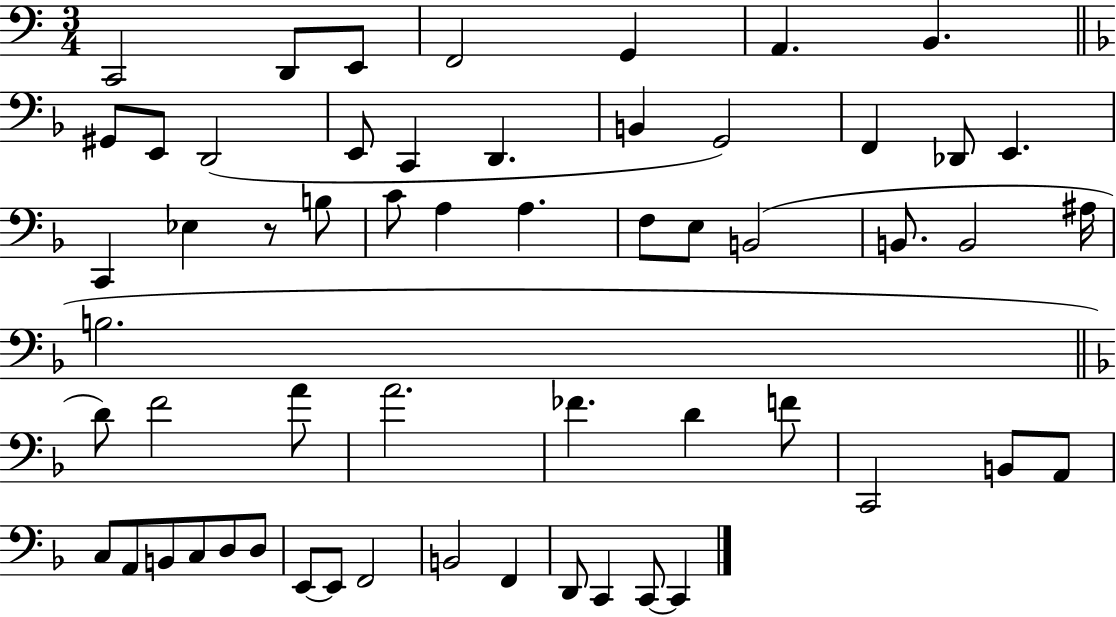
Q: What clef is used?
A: bass